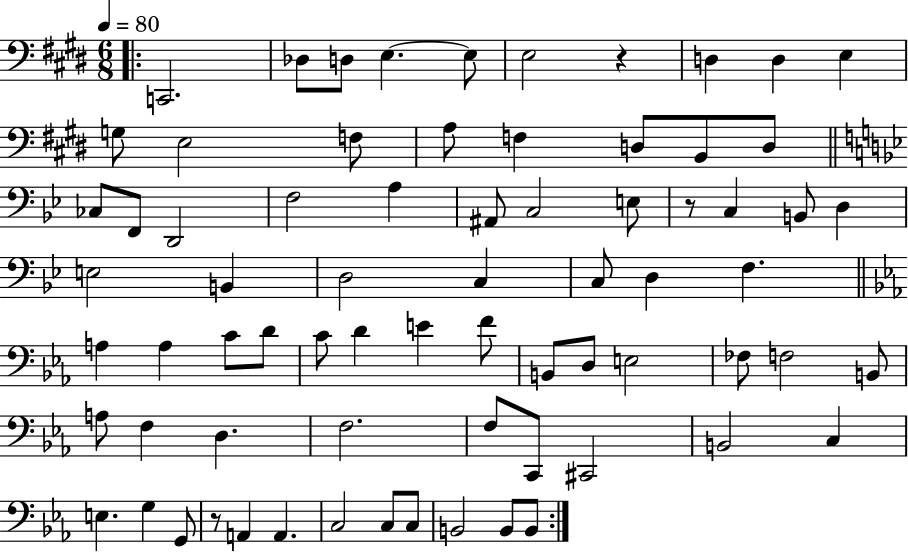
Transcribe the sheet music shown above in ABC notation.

X:1
T:
M:6/8
L:1/8
Q:1/4=80
K:E clef=bass
|: =C,,6 | _D, =D, E,3- E, | E,4 z2 | =D,2 =D,2 E,2 |
=G, E,4 =F, | A, =F,2 =D, B,, =D, ||
K:Gm clef=bass
_C, F,, D,,4 | F,4 A,2 | ^A,, C,4 =E, | z C,2 =B,, D,2 |
=E,4 =B,,2 | D,4 C,2 | C, D,2 F,3 ||
K:Cm clef=bass
=A,2 =A,2 C D | C D2 =E2 F | =B,, D, =E,4 | _F, =F,4 =B,, |
=A, F,2 D,3 | F,6 | F, C,, ^C,,4 | =B,,4 C,2 |
=E,3 G,2 G,, | z =A,,2 =A,,3 | C,4 C, C, | =B,,4 =B,, =B,, :|